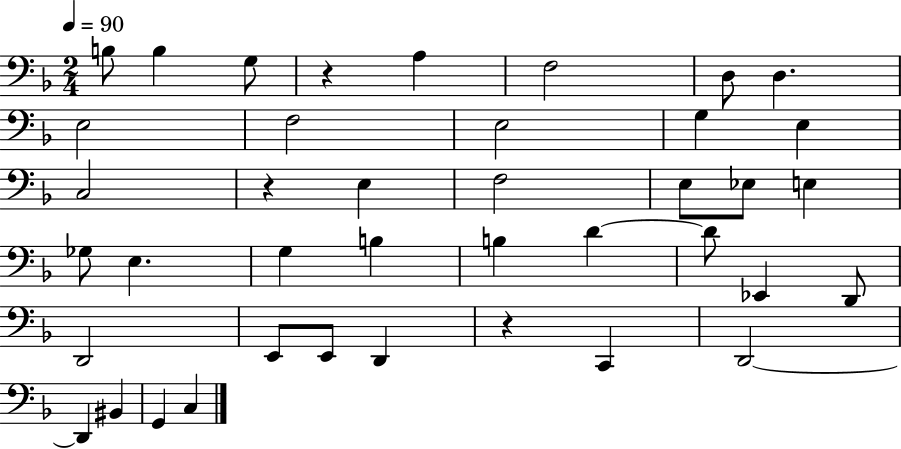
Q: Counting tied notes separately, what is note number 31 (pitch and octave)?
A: D2